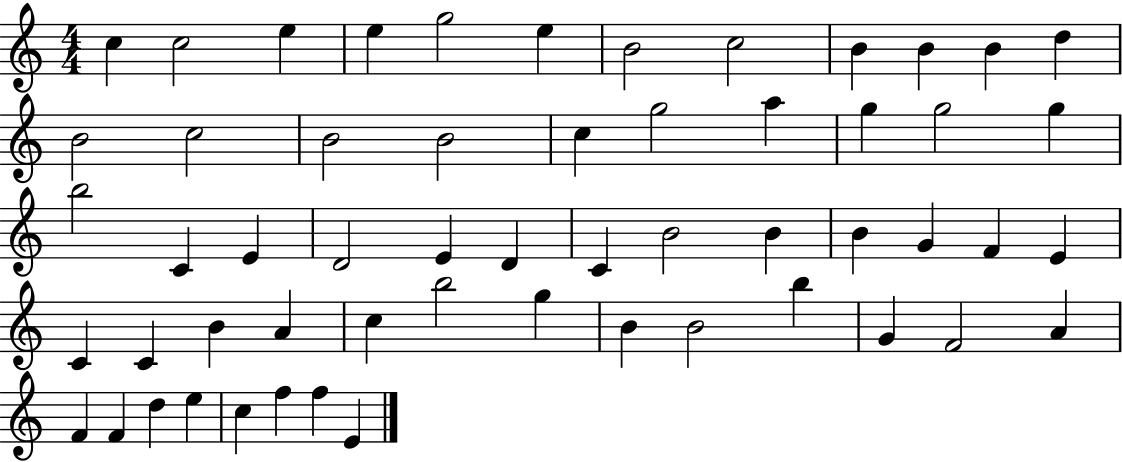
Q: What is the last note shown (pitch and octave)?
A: E4